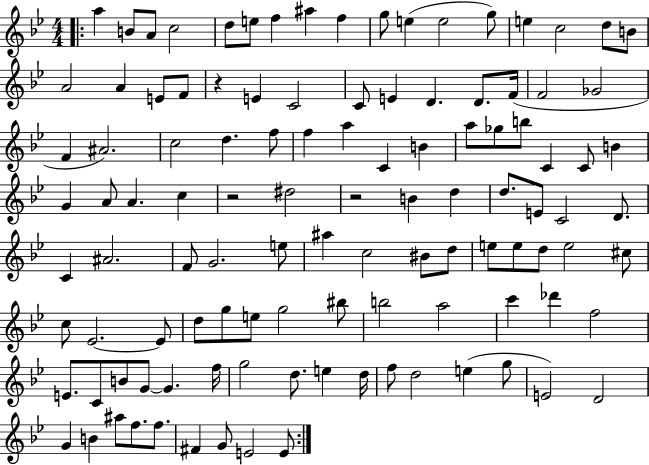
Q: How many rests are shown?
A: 3